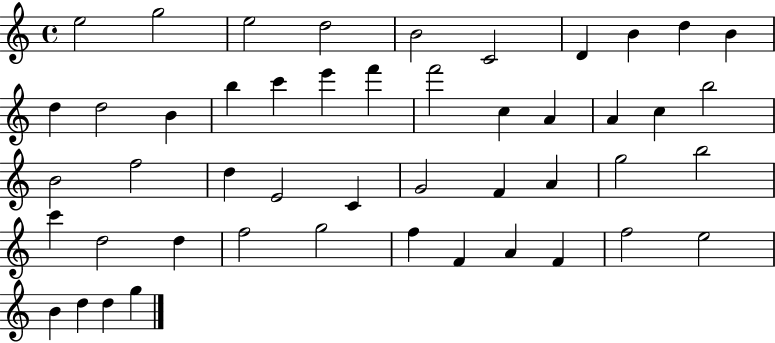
E5/h G5/h E5/h D5/h B4/h C4/h D4/q B4/q D5/q B4/q D5/q D5/h B4/q B5/q C6/q E6/q F6/q F6/h C5/q A4/q A4/q C5/q B5/h B4/h F5/h D5/q E4/h C4/q G4/h F4/q A4/q G5/h B5/h C6/q D5/h D5/q F5/h G5/h F5/q F4/q A4/q F4/q F5/h E5/h B4/q D5/q D5/q G5/q